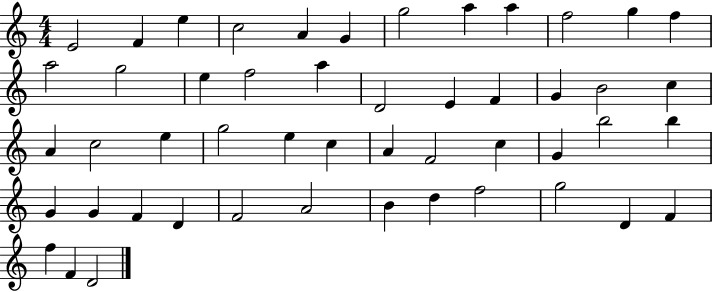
E4/h F4/q E5/q C5/h A4/q G4/q G5/h A5/q A5/q F5/h G5/q F5/q A5/h G5/h E5/q F5/h A5/q D4/h E4/q F4/q G4/q B4/h C5/q A4/q C5/h E5/q G5/h E5/q C5/q A4/q F4/h C5/q G4/q B5/h B5/q G4/q G4/q F4/q D4/q F4/h A4/h B4/q D5/q F5/h G5/h D4/q F4/q F5/q F4/q D4/h